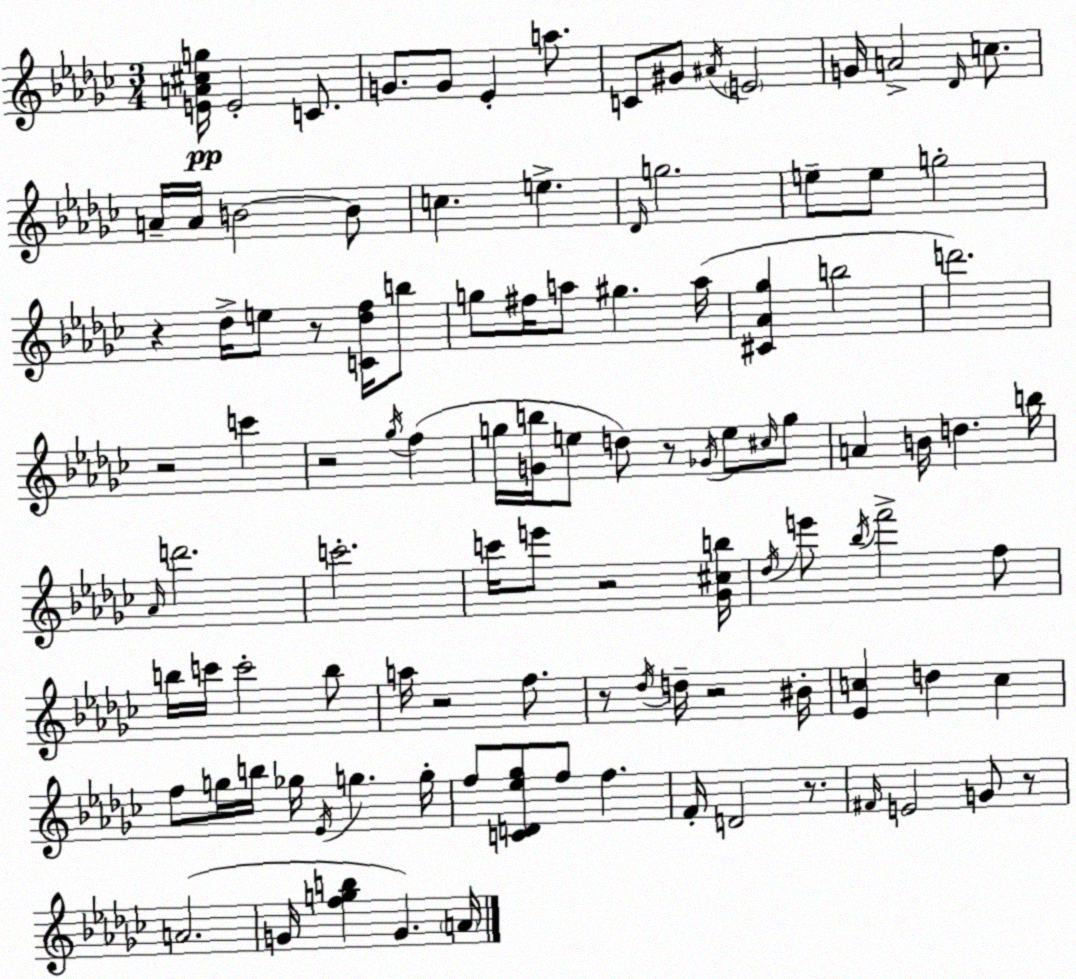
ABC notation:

X:1
T:
M:3/4
L:1/8
K:Ebm
!pp![=E=A^c=g]/2 .=E4 =C3/2 | =G3/2 =G .E2 =a3/2 | =C ^G {/^A/2} =E4 | =G/2 !accent!=A4 {D/2} =c3/2 |
!tenuto!=A/2 =A/2 =B4- =B | =c3 !accent!=e3 | {D/2} =g6 | !tenuto!=e =e .=g4 |
z2 !accent!d/2 =e z [=Cdf]/2 =b | =g ^f/2 =a ^g3 (=a/2 | [^CAg]2 =b4 | =d'6) |
z4 =c'2 | z4 {/g/2} (f2 | =g/2 [=G=b]/2 =e =d) z {/_G/2} =e {^c/2} =g | =A2 =B/2 =d3 =b/2 |
{A/2} =d'6 | .=c'6 | =c'/2 =e' z4 [G^c=b]/2 | {/d/2} =e' {/b/2} !accent!f'4 f |
=b/2 =c'/2 .=c'4 =b | =a/2 z4 f3/2 | z {/d/2} !tenuto!=d/2 z4 .^B/2 | [E=c]2 =d2 =c2 |
f =g/2 =b/2 _g/2 {/E/2} =g3 .=g/2 | f [=C=Deg] f f3 | .F/2 =D4 z3/2 | {^F/2} =E4 =G z |
(=A6 | =G/2 [f=g=b]2 =G3) =A/2 |]